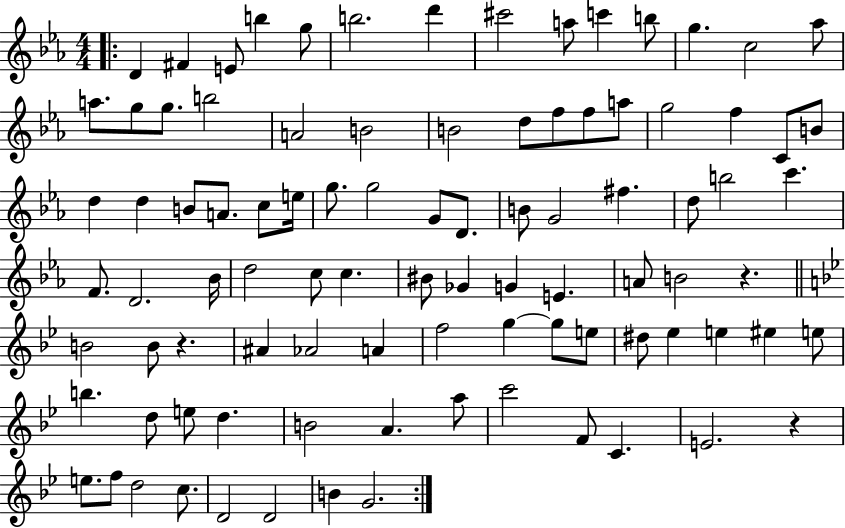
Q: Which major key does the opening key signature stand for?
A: Eb major